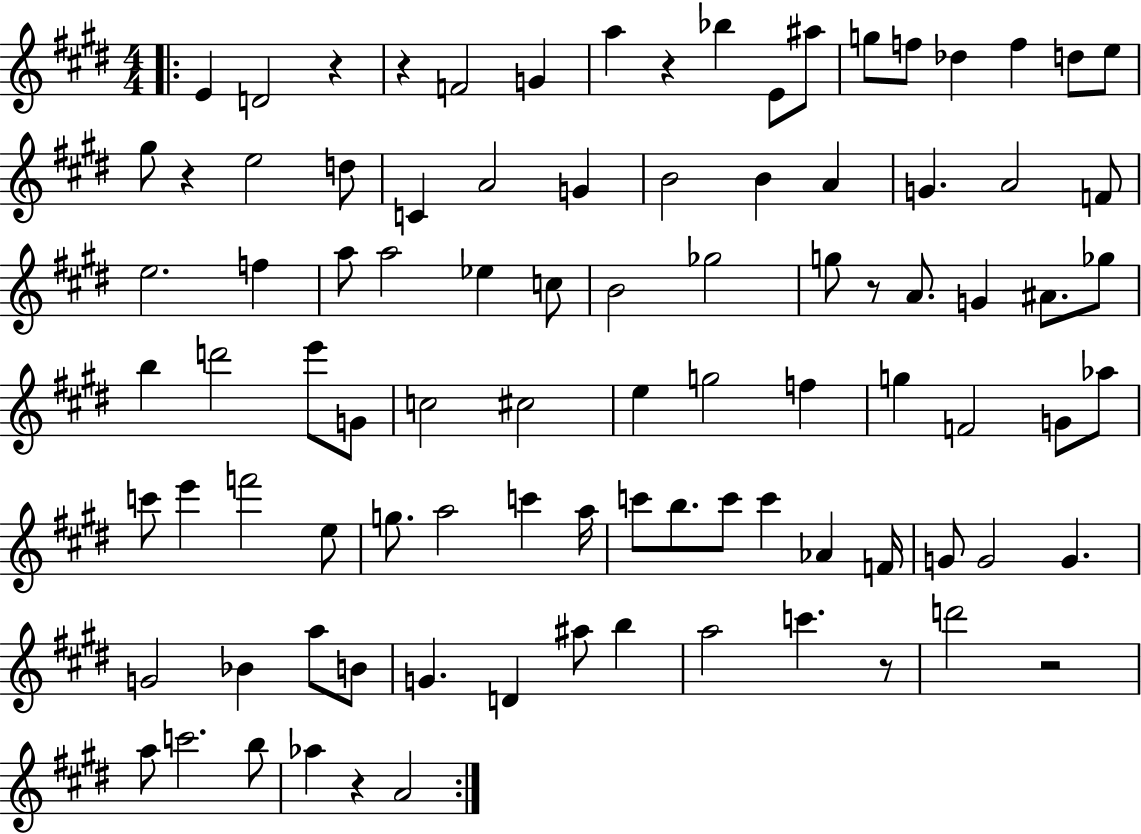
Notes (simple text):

E4/q D4/h R/q R/q F4/h G4/q A5/q R/q Bb5/q E4/e A#5/e G5/e F5/e Db5/q F5/q D5/e E5/e G#5/e R/q E5/h D5/e C4/q A4/h G4/q B4/h B4/q A4/q G4/q. A4/h F4/e E5/h. F5/q A5/e A5/h Eb5/q C5/e B4/h Gb5/h G5/e R/e A4/e. G4/q A#4/e. Gb5/e B5/q D6/h E6/e G4/e C5/h C#5/h E5/q G5/h F5/q G5/q F4/h G4/e Ab5/e C6/e E6/q F6/h E5/e G5/e. A5/h C6/q A5/s C6/e B5/e. C6/e C6/q Ab4/q F4/s G4/e G4/h G4/q. G4/h Bb4/q A5/e B4/e G4/q. D4/q A#5/e B5/q A5/h C6/q. R/e D6/h R/h A5/e C6/h. B5/e Ab5/q R/q A4/h